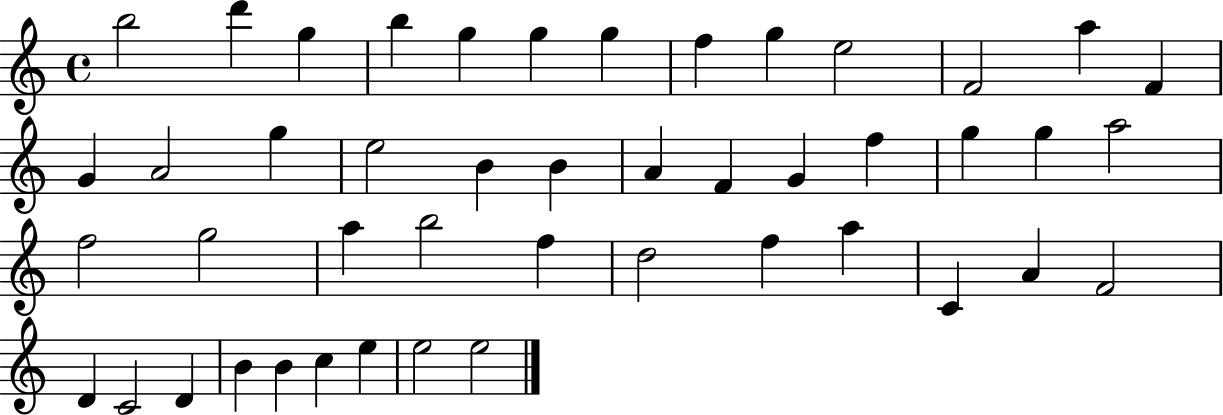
B5/h D6/q G5/q B5/q G5/q G5/q G5/q F5/q G5/q E5/h F4/h A5/q F4/q G4/q A4/h G5/q E5/h B4/q B4/q A4/q F4/q G4/q F5/q G5/q G5/q A5/h F5/h G5/h A5/q B5/h F5/q D5/h F5/q A5/q C4/q A4/q F4/h D4/q C4/h D4/q B4/q B4/q C5/q E5/q E5/h E5/h